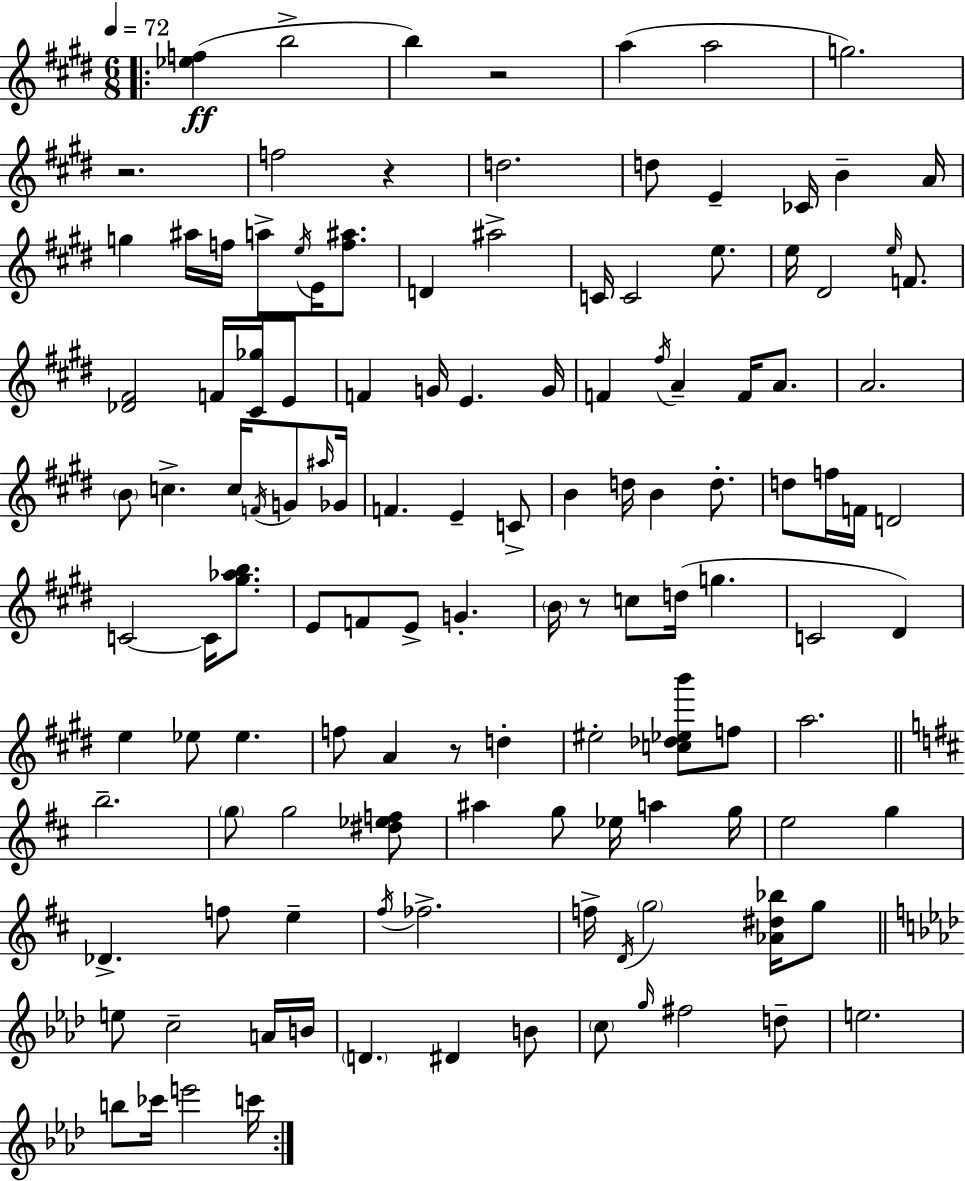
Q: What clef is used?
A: treble